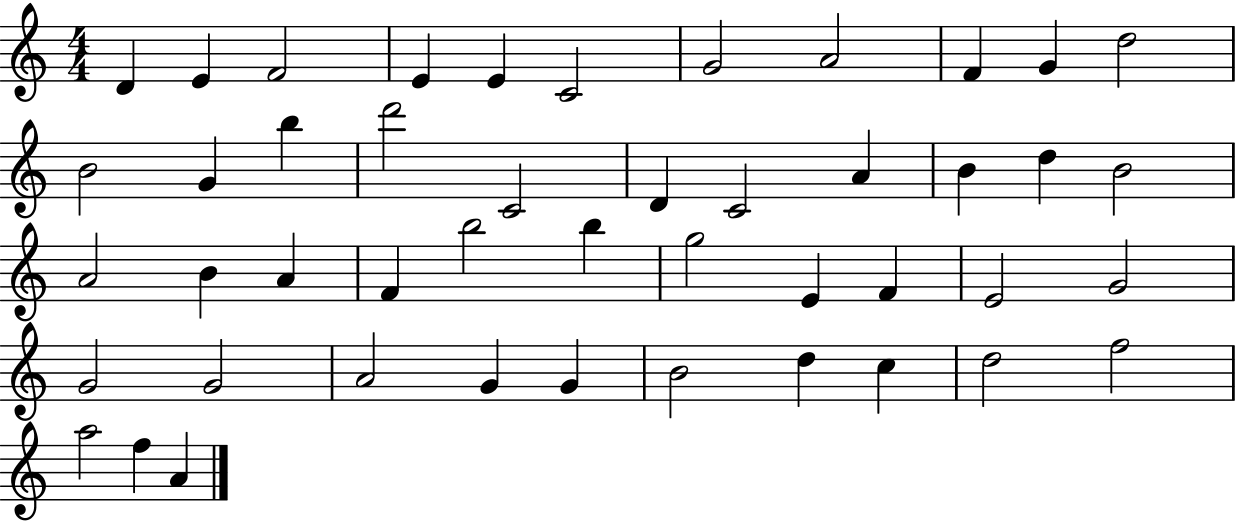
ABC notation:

X:1
T:
M:4/4
L:1/8
K:C
D2 E2 F4 | E2 E2 C4 | G4 A4 | F2 G2 d4 |
B4 G2 b2 | d'4 C4 | D2 C4 A2 | B2 d2 B4 |
A4 B2 A2 | F2 b4 b2 | g4 E2 F2 | E4 G4 |
G4 G4 | A4 G2 G2 | B4 d2 c2 | d4 f4 |
a4 f2 A2 |]